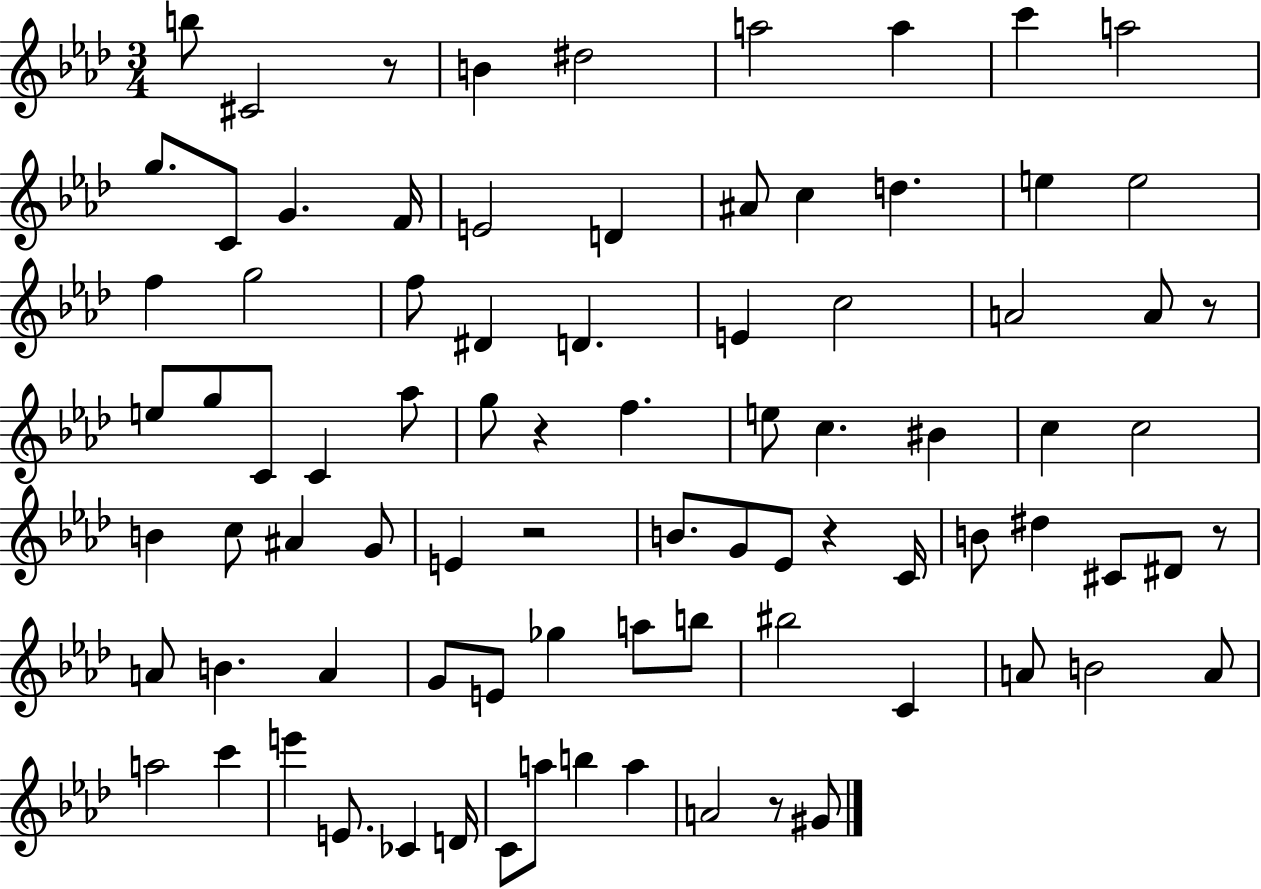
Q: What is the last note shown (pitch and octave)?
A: G#4